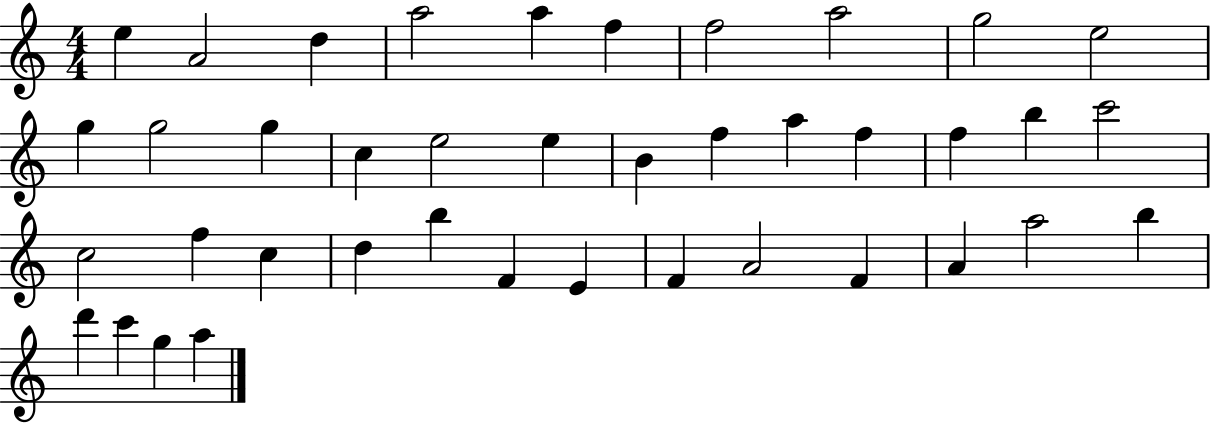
{
  \clef treble
  \numericTimeSignature
  \time 4/4
  \key c \major
  e''4 a'2 d''4 | a''2 a''4 f''4 | f''2 a''2 | g''2 e''2 | \break g''4 g''2 g''4 | c''4 e''2 e''4 | b'4 f''4 a''4 f''4 | f''4 b''4 c'''2 | \break c''2 f''4 c''4 | d''4 b''4 f'4 e'4 | f'4 a'2 f'4 | a'4 a''2 b''4 | \break d'''4 c'''4 g''4 a''4 | \bar "|."
}